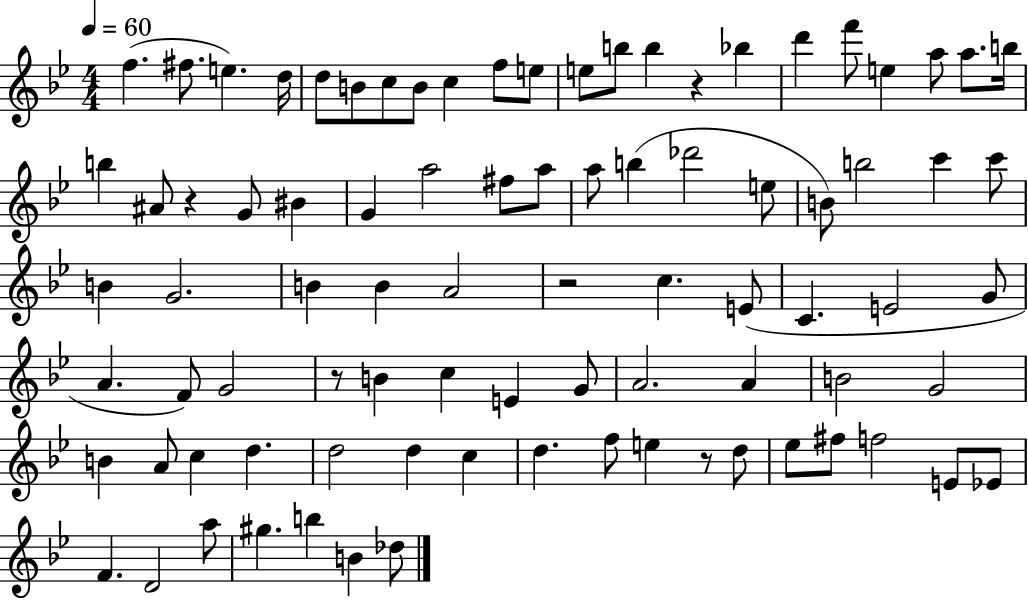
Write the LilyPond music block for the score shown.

{
  \clef treble
  \numericTimeSignature
  \time 4/4
  \key bes \major
  \tempo 4 = 60
  f''4.( fis''8. e''4.) d''16 | d''8 b'8 c''8 b'8 c''4 f''8 e''8 | e''8 b''8 b''4 r4 bes''4 | d'''4 f'''8 e''4 a''8 a''8. b''16 | \break b''4 ais'8 r4 g'8 bis'4 | g'4 a''2 fis''8 a''8 | a''8 b''4( des'''2 e''8 | b'8) b''2 c'''4 c'''8 | \break b'4 g'2. | b'4 b'4 a'2 | r2 c''4. e'8( | c'4. e'2 g'8 | \break a'4. f'8) g'2 | r8 b'4 c''4 e'4 g'8 | a'2. a'4 | b'2 g'2 | \break b'4 a'8 c''4 d''4. | d''2 d''4 c''4 | d''4. f''8 e''4 r8 d''8 | ees''8 fis''8 f''2 e'8 ees'8 | \break f'4. d'2 a''8 | gis''4. b''4 b'4 des''8 | \bar "|."
}